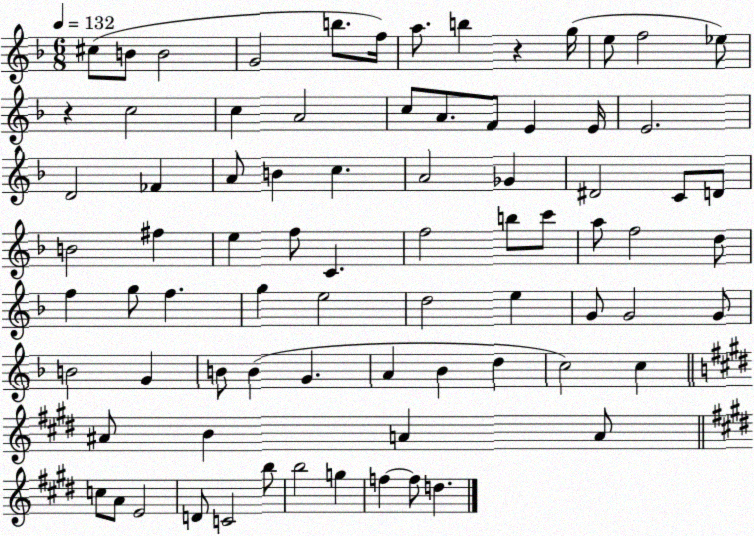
X:1
T:
M:6/8
L:1/8
Q:1/4=132
K:F
(^c =B =B4 | G4 =b3/2 f/2) | a3/2 =b2 z2 (g/2 | e f4 _e) |
z2 c4 | c2 A4 | c A3/2 F E2 E/2 | E6 |
D4 _F2 | A =B2 c3 | A4 _G2 | ^D4 C =D |
=B4 ^f2 | e2 f C3 | f4 =b c' | a f4 d |
f2 g f3 | g2 e4 | d4 e2 | G G4 G |
=B4 G2 | =B (=B2 G3 | A2 B2 d2 | c4) c2 ||
K:E
^A B2 =A2 =A ||
K:E
=c A E4 | =D =C4 b | b4 =g2 | =f2- =f =d3 |]